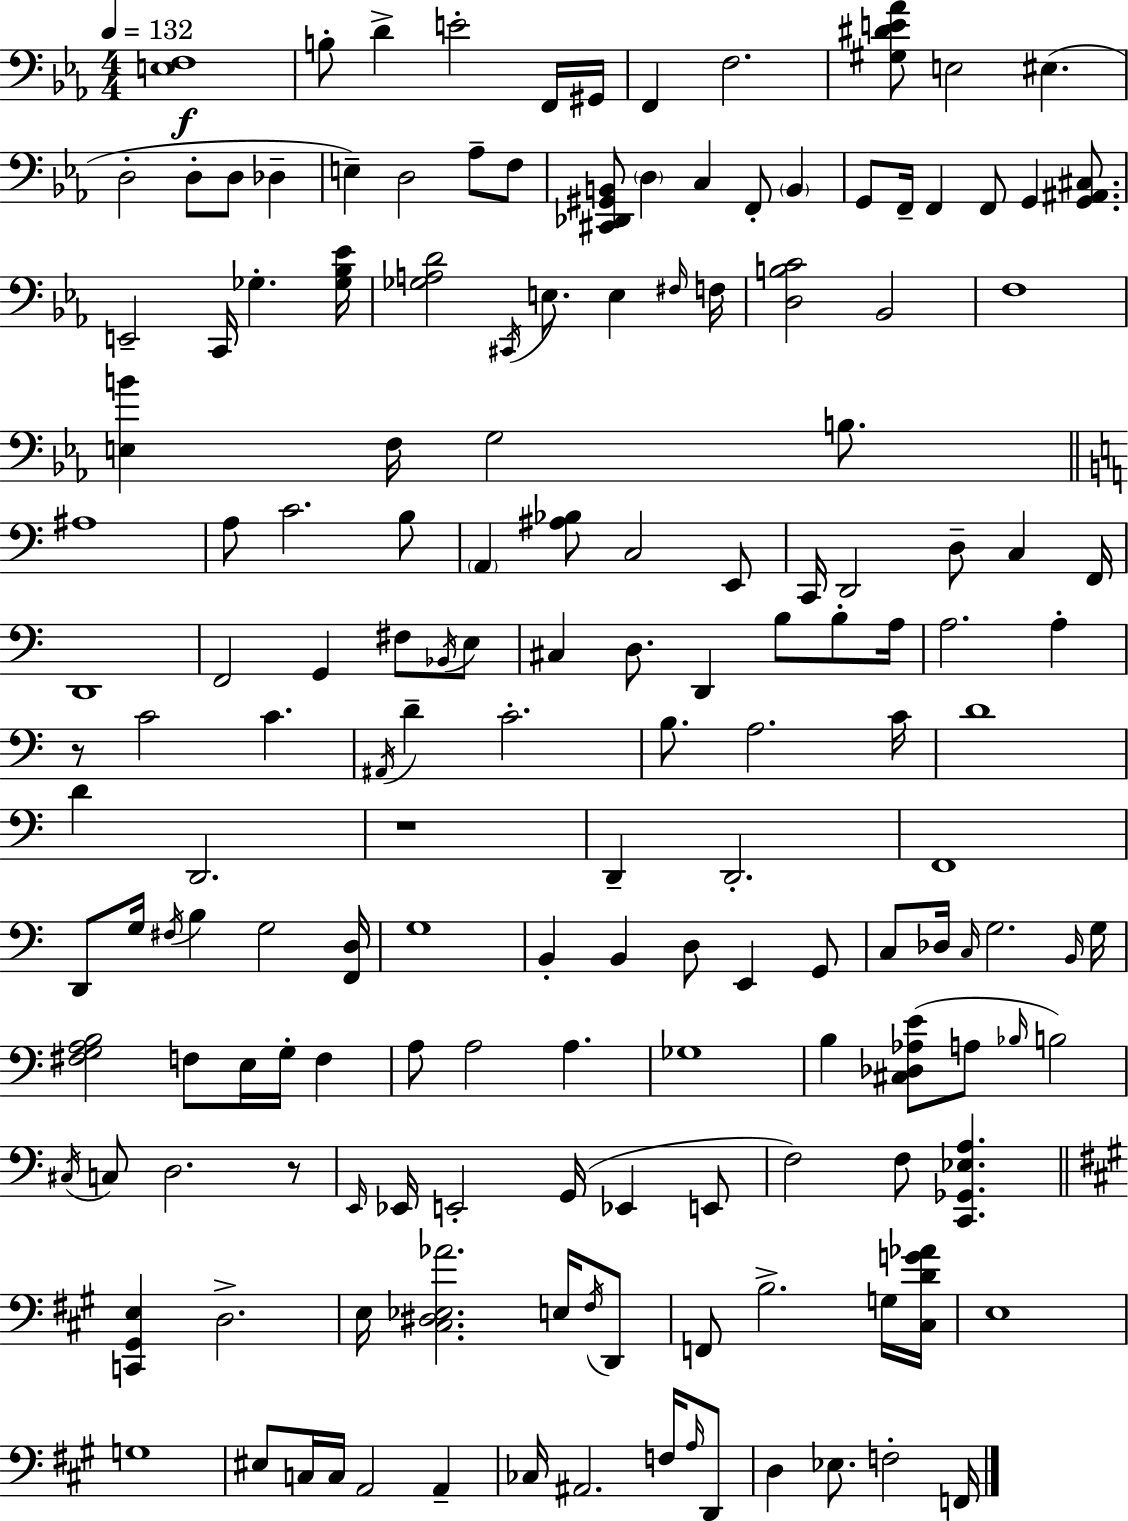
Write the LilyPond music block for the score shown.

{
  \clef bass
  \numericTimeSignature
  \time 4/4
  \key ees \major
  \tempo 4 = 132
  <e f>1\f | b8-. d'4-> e'2-. f,16 gis,16 | f,4 f2. | <gis dis' e' aes'>8 e2 eis4.( | \break d2-. d8-. d8 des4-- | e4--) d2 aes8-- f8 | <cis, des, gis, b,>8 \parenthesize d4 c4 f,8-. \parenthesize b,4 | g,8 f,16-- f,4 f,8 g,4 <g, ais, cis>8. | \break e,2-- c,16 ges4.-. <ges bes ees'>16 | <ges a d'>2 \acciaccatura { cis,16 } e8. e4 \grace { fis16 } f16 | <d b c'>2 bes,2 | f1 | \break <e b'>4 f16 g2 b8. | \bar "||" \break \key c \major ais1 | a8 c'2. b8 | \parenthesize a,4 <ais bes>8 c2 e,8 | c,16 d,2 d8-- c4 f,16 | \break d,1 | f,2 g,4 fis8 \acciaccatura { bes,16 } e8 | cis4 d8. d,4 b8 b8-. a16 | a2. a4-. | \break r8 c'2 c'4. | \acciaccatura { ais,16 } d'4-- c'2.-. | b8. a2. c'16 | d'1 | \break d'4 d,2. | r1 | d,4-- d,2.-. | f,1 | \break d,8 g16 \acciaccatura { fis16 } b4 g2 <f, d>16 | g1 | b,4-. b,4 d8 e,4 g,8 | c8 des16 \grace { c16 } g2. \grace { b,16 } g16 | \break <fis g a b>2 f8 e16 g16-. f4 | a8 a2 a4. | ges1 | b4 <cis des aes e'>8( a8 \grace { bes16 }) b2 | \break \acciaccatura { cis16 } c8 d2. r8 | \grace { e,16 } ees,16 e,2-. g,16( ees,4 e,8 | f2) f8 <c, ges, ees a>4. | \bar "||" \break \key a \major <c, gis, e>4 d2.-> | e16 <cis dis ees aes'>2. e16 \acciaccatura { fis16 } d,8 | f,8 b2.-> g16 <cis d' g' aes'>16 | e1 | \break g1 | eis8 c16 c16 a,2 a,4-- | ces16 ais,2. f16 \grace { a16 } d,8 | d4 ees8. f2-. f,16 | \break \bar "|."
}